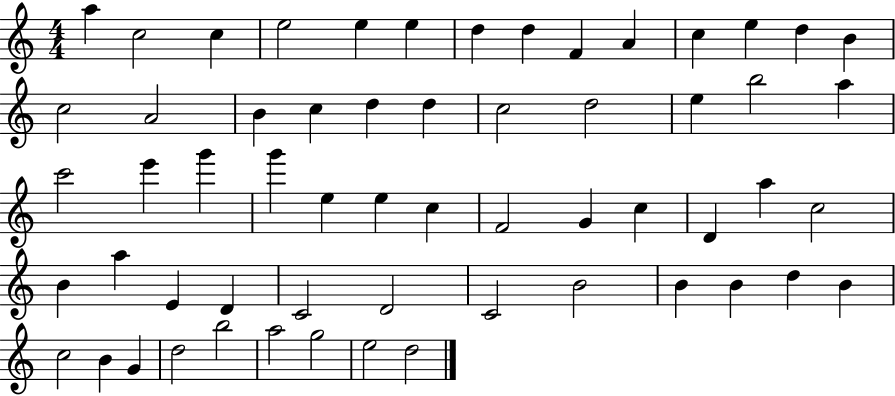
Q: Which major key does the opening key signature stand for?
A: C major